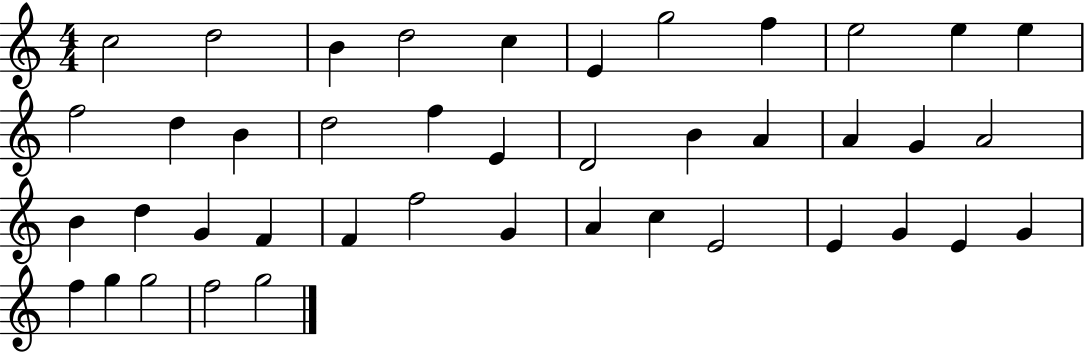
X:1
T:
M:4/4
L:1/8
K:C
c4 d4 | B2 d4 c2 | E2 g4 f2 | e4 e2 e2 |
f4 d2 B2 | d4 f2 E2 | D4 B2 A2 | A2 G2 A4 |
B2 d2 G2 F2 | F2 f4 G2 | A2 c2 E4 | E2 G2 E2 G2 |
f2 g2 g4 | f4 g4 |]